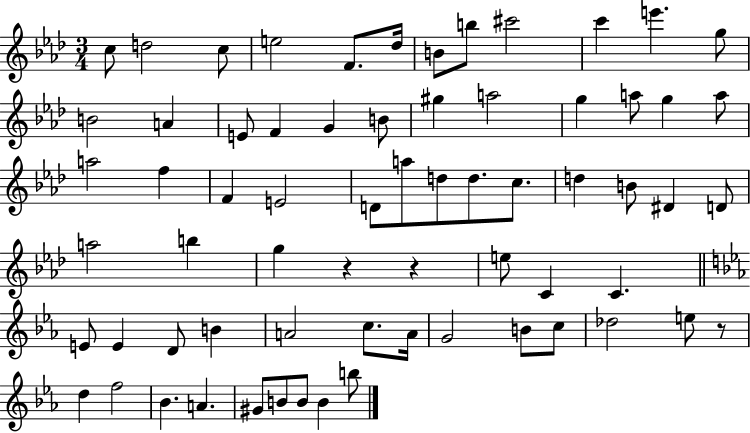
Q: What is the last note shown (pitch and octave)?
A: B5